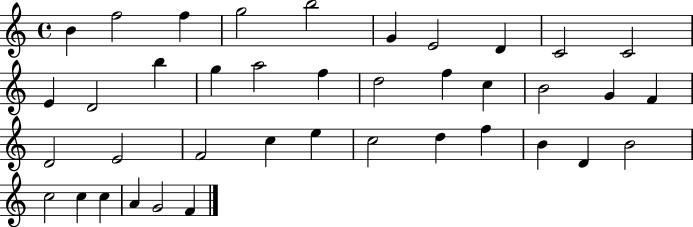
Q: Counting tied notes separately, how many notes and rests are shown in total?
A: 39